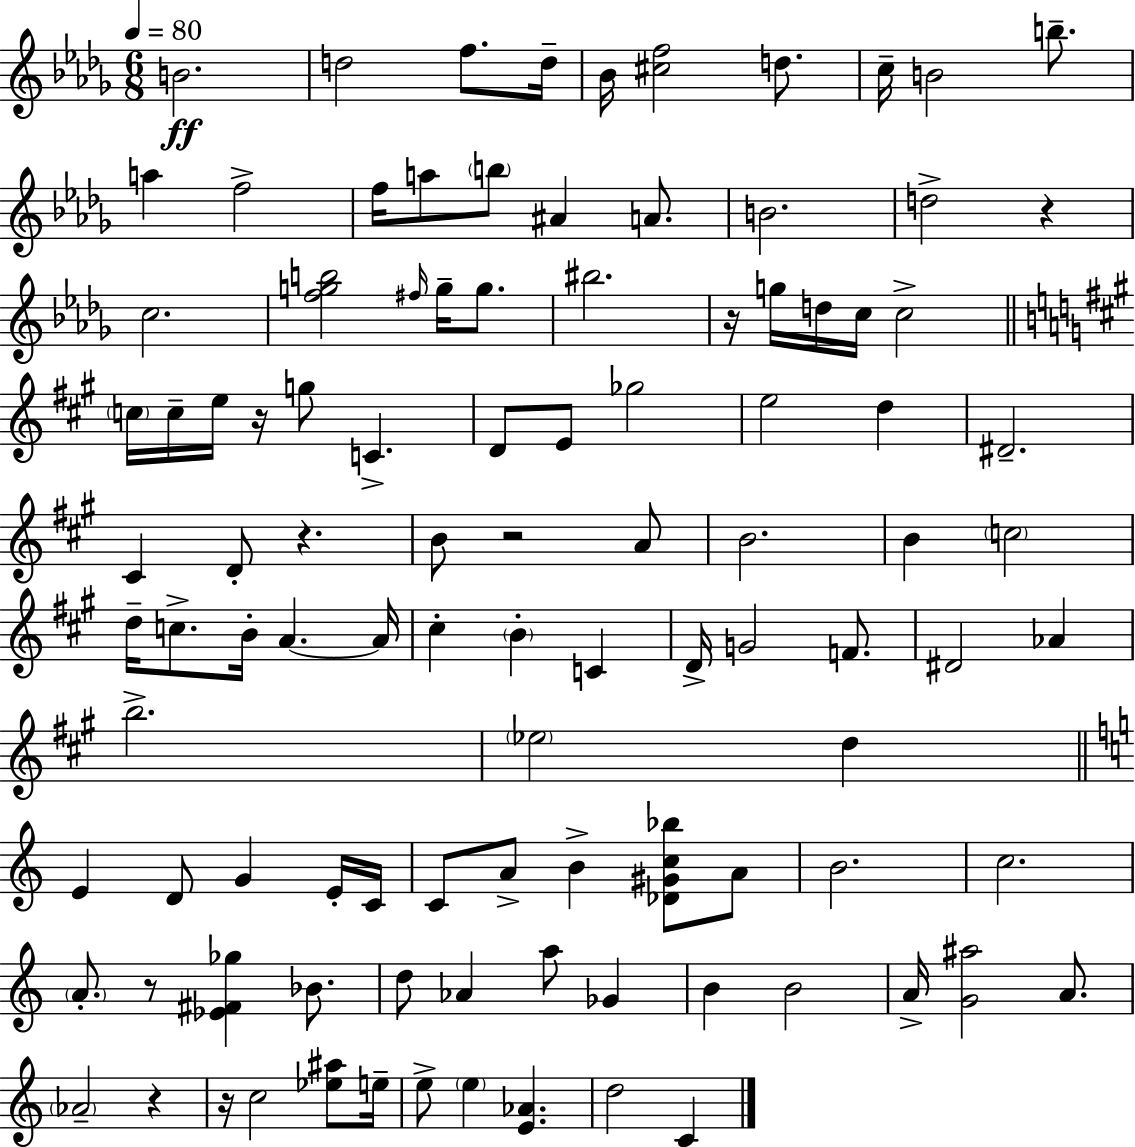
{
  \clef treble
  \numericTimeSignature
  \time 6/8
  \key bes \minor
  \tempo 4 = 80
  b'2.\ff | d''2 f''8. d''16-- | bes'16 <cis'' f''>2 d''8. | c''16-- b'2 b''8.-- | \break a''4 f''2-> | f''16 a''8 \parenthesize b''8 ais'4 a'8. | b'2. | d''2-> r4 | \break c''2. | <f'' g'' b''>2 \grace { fis''16 } g''16-- g''8. | bis''2. | r16 g''16 d''16 c''16 c''2-> | \break \bar "||" \break \key a \major \parenthesize c''16 c''16-- e''16 r16 g''8 c'4.-> | d'8 e'8 ges''2 | e''2 d''4 | dis'2.-- | \break cis'4 d'8-. r4. | b'8 r2 a'8 | b'2. | b'4 \parenthesize c''2 | \break d''16-- c''8.-> b'16-. a'4.~ a'16 | cis''4-. \parenthesize b'4-. c'4 | d'16-> g'2 f'8. | dis'2 aes'4 | \break b''2.-> | \parenthesize ees''2 d''4 | \bar "||" \break \key c \major e'4 d'8 g'4 e'16-. c'16 | c'8 a'8-> b'4-> <des' gis' c'' bes''>8 a'8 | b'2. | c''2. | \break \parenthesize a'8.-. r8 <ees' fis' ges''>4 bes'8. | d''8 aes'4 a''8 ges'4 | b'4 b'2 | a'16-> <g' ais''>2 a'8. | \break \parenthesize aes'2-- r4 | r16 c''2 <ees'' ais''>8 e''16-- | e''8-> \parenthesize e''4 <e' aes'>4. | d''2 c'4 | \break \bar "|."
}